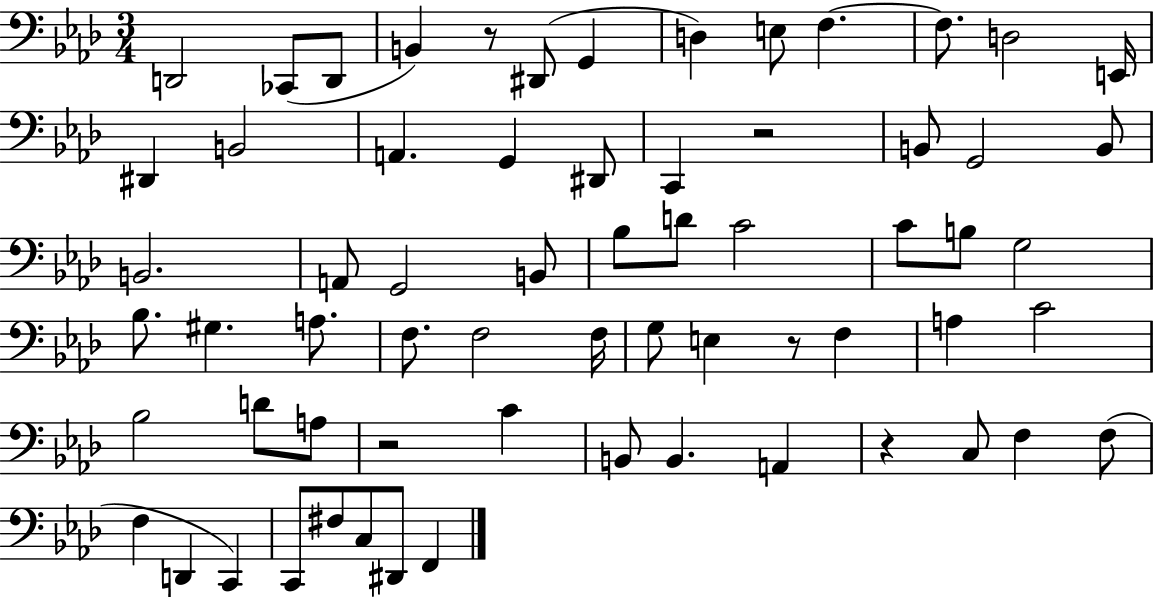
X:1
T:
M:3/4
L:1/8
K:Ab clef=bass
=D,,4 (_C,, =D,, | =B,,2) z (^D,, G,,2 | =D,2) =E, F,3- | F,3/2 =D,4 =E,,/2 |
^D,,2 =B,,4 | =A,,3 G,,2 ^D,, | C,,2 z4 | =B,, G,,4 =B,, |
=B,,6 | =A,, G,,4 =B,, | B, =D C4 | C =B, G,4 |
B,3/2 ^G,3 =A,3/2 | F,3/2 F,4 F,/2 | G, =E,2 z F,2 | =A,2 C4 |
B,4 =D =A, | z4 C2 | =B,, =B,,3 =A,,2 | z2 C, F,2 (F, |
F,2 =D,,2 C,,2) | C,, ^F, C, ^D,, =F,,2 |]